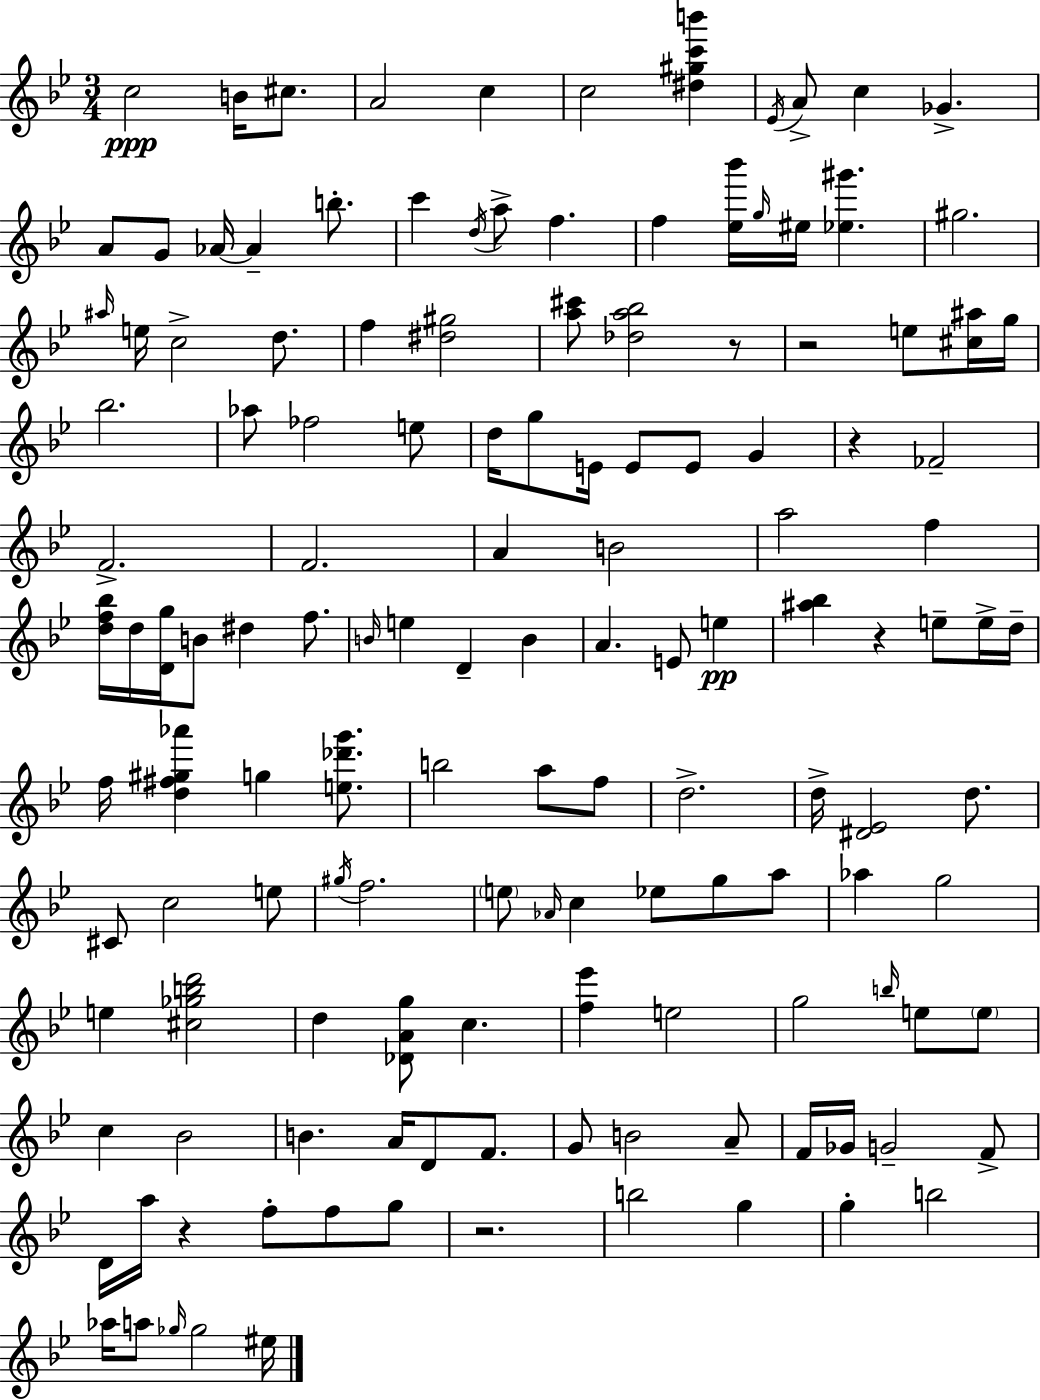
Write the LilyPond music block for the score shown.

{
  \clef treble
  \numericTimeSignature
  \time 3/4
  \key bes \major
  c''2\ppp b'16 cis''8. | a'2 c''4 | c''2 <dis'' gis'' c''' b'''>4 | \acciaccatura { ees'16 } a'8-> c''4 ges'4.-> | \break a'8 g'8 aes'16~ aes'4-- b''8.-. | c'''4 \acciaccatura { d''16 } a''8-> f''4. | f''4 <ees'' bes'''>16 \grace { g''16 } eis''16 <ees'' gis'''>4. | gis''2. | \break \grace { ais''16 } e''16 c''2-> d''8. | f''4 <dis'' gis''>2 | <a'' cis'''>8 <des'' a'' bes''>2 r8 | r2 e''8 <cis'' ais''>16 g''16 | \break bes''2. | aes''8 fes''2 e''8 | d''16 g''8 e'16 e'8 e'8 g'4 | r4 fes'2-- | \break f'2.-> | f'2. | a'4 b'2 | a''2 f''4 | \break <d'' f'' bes''>16 d''16 <d' g''>16 b'8 dis''4 f''8. | \grace { b'16 } e''4 d'4-- b'4 | a'4. e'8 e''4\pp | <ais'' bes''>4 r4 e''8-- e''16-> d''16-- | \break f''16 <d'' fis'' gis'' aes'''>4 g''4 <e'' des''' g'''>8. | b''2 a''8 f''8 | d''2.-> | d''16-> <dis' ees'>2 d''8. | \break cis'8 c''2 e''8 | \acciaccatura { gis''16 } f''2. | \parenthesize e''8 \grace { aes'16 } c''4 ees''8 g''8 a''8 | aes''4 g''2 | \break e''4 <cis'' ges'' b'' d'''>2 | d''4 <des' a' g''>8 c''4. | <f'' ees'''>4 e''2 | g''2 \grace { b''16 } e''8 \parenthesize e''8 | \break c''4 bes'2 | b'4. a'16 d'8 f'8. | g'8 b'2 a'8-- | f'16 ges'16 g'2-- f'8-> | \break d'16 a''16 r4 f''8-. f''8 g''8 | r2. | b''2 g''4 | g''4-. b''2 | \break aes''16 a''8 \grace { ges''16 } ges''2 eis''16 | \bar "|."
}